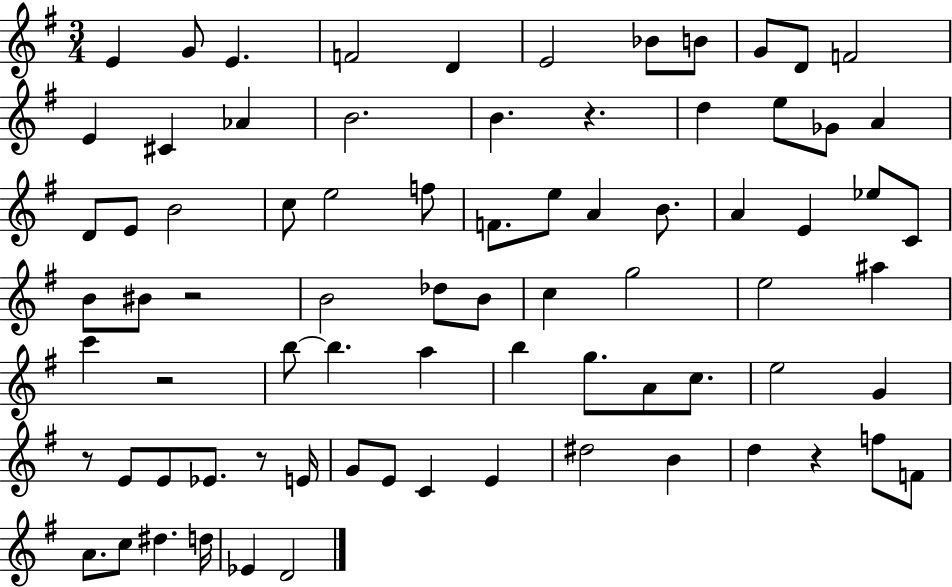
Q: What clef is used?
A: treble